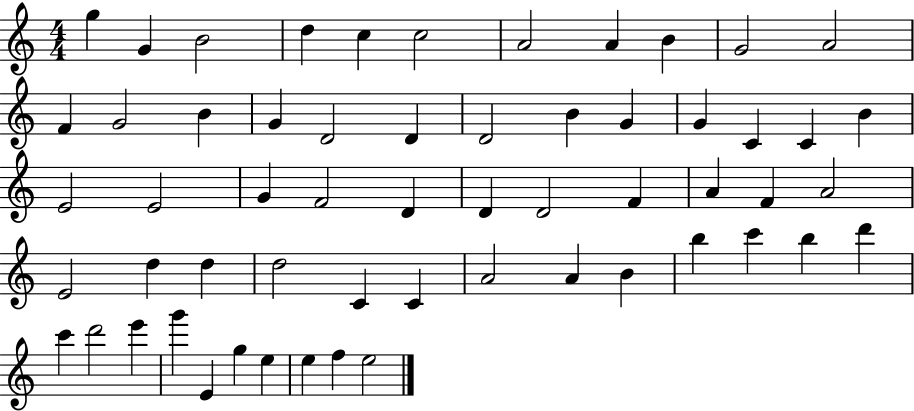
X:1
T:
M:4/4
L:1/8
K:C
g2 G2 B4 | d2 c2 c4 | A4 A2 B2 | G4 A4 |
F2 G4 B2 | G2 D4 D2 | D4 B2 G2 | G2 C2 C2 B2 |
E4 E4 | G2 F4 D2 | D2 D4 F2 | A2 F2 A4 |
E4 d2 d2 | d4 C2 C2 | A4 A2 B2 | b2 c'2 b2 d'2 |
c'2 d'4 e'2 | g'2 E2 g2 e2 | e2 f2 e4 |]